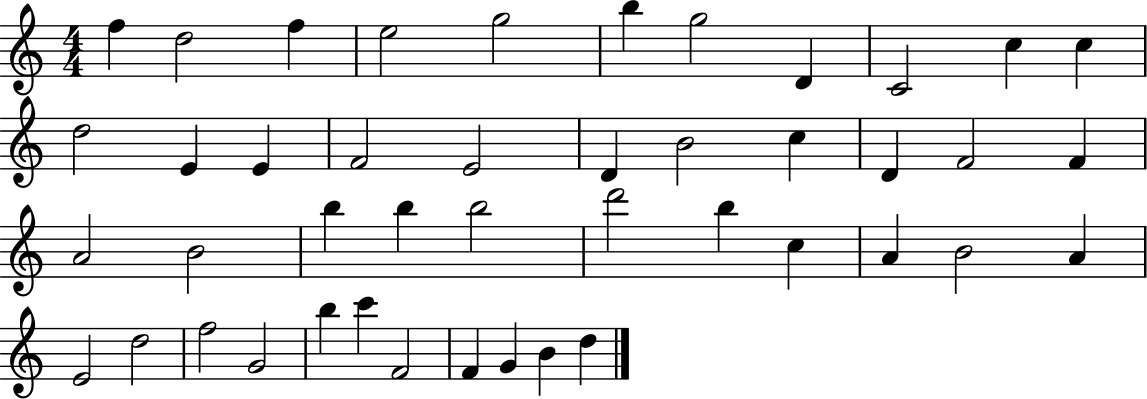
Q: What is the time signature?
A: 4/4